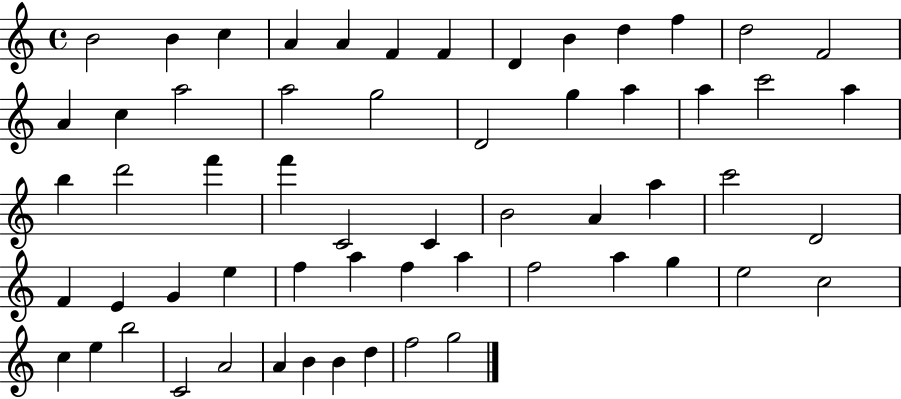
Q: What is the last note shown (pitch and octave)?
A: G5